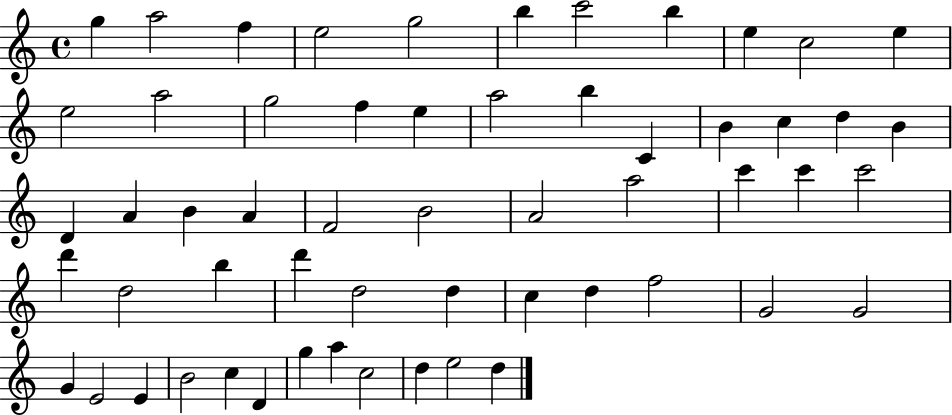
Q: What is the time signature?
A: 4/4